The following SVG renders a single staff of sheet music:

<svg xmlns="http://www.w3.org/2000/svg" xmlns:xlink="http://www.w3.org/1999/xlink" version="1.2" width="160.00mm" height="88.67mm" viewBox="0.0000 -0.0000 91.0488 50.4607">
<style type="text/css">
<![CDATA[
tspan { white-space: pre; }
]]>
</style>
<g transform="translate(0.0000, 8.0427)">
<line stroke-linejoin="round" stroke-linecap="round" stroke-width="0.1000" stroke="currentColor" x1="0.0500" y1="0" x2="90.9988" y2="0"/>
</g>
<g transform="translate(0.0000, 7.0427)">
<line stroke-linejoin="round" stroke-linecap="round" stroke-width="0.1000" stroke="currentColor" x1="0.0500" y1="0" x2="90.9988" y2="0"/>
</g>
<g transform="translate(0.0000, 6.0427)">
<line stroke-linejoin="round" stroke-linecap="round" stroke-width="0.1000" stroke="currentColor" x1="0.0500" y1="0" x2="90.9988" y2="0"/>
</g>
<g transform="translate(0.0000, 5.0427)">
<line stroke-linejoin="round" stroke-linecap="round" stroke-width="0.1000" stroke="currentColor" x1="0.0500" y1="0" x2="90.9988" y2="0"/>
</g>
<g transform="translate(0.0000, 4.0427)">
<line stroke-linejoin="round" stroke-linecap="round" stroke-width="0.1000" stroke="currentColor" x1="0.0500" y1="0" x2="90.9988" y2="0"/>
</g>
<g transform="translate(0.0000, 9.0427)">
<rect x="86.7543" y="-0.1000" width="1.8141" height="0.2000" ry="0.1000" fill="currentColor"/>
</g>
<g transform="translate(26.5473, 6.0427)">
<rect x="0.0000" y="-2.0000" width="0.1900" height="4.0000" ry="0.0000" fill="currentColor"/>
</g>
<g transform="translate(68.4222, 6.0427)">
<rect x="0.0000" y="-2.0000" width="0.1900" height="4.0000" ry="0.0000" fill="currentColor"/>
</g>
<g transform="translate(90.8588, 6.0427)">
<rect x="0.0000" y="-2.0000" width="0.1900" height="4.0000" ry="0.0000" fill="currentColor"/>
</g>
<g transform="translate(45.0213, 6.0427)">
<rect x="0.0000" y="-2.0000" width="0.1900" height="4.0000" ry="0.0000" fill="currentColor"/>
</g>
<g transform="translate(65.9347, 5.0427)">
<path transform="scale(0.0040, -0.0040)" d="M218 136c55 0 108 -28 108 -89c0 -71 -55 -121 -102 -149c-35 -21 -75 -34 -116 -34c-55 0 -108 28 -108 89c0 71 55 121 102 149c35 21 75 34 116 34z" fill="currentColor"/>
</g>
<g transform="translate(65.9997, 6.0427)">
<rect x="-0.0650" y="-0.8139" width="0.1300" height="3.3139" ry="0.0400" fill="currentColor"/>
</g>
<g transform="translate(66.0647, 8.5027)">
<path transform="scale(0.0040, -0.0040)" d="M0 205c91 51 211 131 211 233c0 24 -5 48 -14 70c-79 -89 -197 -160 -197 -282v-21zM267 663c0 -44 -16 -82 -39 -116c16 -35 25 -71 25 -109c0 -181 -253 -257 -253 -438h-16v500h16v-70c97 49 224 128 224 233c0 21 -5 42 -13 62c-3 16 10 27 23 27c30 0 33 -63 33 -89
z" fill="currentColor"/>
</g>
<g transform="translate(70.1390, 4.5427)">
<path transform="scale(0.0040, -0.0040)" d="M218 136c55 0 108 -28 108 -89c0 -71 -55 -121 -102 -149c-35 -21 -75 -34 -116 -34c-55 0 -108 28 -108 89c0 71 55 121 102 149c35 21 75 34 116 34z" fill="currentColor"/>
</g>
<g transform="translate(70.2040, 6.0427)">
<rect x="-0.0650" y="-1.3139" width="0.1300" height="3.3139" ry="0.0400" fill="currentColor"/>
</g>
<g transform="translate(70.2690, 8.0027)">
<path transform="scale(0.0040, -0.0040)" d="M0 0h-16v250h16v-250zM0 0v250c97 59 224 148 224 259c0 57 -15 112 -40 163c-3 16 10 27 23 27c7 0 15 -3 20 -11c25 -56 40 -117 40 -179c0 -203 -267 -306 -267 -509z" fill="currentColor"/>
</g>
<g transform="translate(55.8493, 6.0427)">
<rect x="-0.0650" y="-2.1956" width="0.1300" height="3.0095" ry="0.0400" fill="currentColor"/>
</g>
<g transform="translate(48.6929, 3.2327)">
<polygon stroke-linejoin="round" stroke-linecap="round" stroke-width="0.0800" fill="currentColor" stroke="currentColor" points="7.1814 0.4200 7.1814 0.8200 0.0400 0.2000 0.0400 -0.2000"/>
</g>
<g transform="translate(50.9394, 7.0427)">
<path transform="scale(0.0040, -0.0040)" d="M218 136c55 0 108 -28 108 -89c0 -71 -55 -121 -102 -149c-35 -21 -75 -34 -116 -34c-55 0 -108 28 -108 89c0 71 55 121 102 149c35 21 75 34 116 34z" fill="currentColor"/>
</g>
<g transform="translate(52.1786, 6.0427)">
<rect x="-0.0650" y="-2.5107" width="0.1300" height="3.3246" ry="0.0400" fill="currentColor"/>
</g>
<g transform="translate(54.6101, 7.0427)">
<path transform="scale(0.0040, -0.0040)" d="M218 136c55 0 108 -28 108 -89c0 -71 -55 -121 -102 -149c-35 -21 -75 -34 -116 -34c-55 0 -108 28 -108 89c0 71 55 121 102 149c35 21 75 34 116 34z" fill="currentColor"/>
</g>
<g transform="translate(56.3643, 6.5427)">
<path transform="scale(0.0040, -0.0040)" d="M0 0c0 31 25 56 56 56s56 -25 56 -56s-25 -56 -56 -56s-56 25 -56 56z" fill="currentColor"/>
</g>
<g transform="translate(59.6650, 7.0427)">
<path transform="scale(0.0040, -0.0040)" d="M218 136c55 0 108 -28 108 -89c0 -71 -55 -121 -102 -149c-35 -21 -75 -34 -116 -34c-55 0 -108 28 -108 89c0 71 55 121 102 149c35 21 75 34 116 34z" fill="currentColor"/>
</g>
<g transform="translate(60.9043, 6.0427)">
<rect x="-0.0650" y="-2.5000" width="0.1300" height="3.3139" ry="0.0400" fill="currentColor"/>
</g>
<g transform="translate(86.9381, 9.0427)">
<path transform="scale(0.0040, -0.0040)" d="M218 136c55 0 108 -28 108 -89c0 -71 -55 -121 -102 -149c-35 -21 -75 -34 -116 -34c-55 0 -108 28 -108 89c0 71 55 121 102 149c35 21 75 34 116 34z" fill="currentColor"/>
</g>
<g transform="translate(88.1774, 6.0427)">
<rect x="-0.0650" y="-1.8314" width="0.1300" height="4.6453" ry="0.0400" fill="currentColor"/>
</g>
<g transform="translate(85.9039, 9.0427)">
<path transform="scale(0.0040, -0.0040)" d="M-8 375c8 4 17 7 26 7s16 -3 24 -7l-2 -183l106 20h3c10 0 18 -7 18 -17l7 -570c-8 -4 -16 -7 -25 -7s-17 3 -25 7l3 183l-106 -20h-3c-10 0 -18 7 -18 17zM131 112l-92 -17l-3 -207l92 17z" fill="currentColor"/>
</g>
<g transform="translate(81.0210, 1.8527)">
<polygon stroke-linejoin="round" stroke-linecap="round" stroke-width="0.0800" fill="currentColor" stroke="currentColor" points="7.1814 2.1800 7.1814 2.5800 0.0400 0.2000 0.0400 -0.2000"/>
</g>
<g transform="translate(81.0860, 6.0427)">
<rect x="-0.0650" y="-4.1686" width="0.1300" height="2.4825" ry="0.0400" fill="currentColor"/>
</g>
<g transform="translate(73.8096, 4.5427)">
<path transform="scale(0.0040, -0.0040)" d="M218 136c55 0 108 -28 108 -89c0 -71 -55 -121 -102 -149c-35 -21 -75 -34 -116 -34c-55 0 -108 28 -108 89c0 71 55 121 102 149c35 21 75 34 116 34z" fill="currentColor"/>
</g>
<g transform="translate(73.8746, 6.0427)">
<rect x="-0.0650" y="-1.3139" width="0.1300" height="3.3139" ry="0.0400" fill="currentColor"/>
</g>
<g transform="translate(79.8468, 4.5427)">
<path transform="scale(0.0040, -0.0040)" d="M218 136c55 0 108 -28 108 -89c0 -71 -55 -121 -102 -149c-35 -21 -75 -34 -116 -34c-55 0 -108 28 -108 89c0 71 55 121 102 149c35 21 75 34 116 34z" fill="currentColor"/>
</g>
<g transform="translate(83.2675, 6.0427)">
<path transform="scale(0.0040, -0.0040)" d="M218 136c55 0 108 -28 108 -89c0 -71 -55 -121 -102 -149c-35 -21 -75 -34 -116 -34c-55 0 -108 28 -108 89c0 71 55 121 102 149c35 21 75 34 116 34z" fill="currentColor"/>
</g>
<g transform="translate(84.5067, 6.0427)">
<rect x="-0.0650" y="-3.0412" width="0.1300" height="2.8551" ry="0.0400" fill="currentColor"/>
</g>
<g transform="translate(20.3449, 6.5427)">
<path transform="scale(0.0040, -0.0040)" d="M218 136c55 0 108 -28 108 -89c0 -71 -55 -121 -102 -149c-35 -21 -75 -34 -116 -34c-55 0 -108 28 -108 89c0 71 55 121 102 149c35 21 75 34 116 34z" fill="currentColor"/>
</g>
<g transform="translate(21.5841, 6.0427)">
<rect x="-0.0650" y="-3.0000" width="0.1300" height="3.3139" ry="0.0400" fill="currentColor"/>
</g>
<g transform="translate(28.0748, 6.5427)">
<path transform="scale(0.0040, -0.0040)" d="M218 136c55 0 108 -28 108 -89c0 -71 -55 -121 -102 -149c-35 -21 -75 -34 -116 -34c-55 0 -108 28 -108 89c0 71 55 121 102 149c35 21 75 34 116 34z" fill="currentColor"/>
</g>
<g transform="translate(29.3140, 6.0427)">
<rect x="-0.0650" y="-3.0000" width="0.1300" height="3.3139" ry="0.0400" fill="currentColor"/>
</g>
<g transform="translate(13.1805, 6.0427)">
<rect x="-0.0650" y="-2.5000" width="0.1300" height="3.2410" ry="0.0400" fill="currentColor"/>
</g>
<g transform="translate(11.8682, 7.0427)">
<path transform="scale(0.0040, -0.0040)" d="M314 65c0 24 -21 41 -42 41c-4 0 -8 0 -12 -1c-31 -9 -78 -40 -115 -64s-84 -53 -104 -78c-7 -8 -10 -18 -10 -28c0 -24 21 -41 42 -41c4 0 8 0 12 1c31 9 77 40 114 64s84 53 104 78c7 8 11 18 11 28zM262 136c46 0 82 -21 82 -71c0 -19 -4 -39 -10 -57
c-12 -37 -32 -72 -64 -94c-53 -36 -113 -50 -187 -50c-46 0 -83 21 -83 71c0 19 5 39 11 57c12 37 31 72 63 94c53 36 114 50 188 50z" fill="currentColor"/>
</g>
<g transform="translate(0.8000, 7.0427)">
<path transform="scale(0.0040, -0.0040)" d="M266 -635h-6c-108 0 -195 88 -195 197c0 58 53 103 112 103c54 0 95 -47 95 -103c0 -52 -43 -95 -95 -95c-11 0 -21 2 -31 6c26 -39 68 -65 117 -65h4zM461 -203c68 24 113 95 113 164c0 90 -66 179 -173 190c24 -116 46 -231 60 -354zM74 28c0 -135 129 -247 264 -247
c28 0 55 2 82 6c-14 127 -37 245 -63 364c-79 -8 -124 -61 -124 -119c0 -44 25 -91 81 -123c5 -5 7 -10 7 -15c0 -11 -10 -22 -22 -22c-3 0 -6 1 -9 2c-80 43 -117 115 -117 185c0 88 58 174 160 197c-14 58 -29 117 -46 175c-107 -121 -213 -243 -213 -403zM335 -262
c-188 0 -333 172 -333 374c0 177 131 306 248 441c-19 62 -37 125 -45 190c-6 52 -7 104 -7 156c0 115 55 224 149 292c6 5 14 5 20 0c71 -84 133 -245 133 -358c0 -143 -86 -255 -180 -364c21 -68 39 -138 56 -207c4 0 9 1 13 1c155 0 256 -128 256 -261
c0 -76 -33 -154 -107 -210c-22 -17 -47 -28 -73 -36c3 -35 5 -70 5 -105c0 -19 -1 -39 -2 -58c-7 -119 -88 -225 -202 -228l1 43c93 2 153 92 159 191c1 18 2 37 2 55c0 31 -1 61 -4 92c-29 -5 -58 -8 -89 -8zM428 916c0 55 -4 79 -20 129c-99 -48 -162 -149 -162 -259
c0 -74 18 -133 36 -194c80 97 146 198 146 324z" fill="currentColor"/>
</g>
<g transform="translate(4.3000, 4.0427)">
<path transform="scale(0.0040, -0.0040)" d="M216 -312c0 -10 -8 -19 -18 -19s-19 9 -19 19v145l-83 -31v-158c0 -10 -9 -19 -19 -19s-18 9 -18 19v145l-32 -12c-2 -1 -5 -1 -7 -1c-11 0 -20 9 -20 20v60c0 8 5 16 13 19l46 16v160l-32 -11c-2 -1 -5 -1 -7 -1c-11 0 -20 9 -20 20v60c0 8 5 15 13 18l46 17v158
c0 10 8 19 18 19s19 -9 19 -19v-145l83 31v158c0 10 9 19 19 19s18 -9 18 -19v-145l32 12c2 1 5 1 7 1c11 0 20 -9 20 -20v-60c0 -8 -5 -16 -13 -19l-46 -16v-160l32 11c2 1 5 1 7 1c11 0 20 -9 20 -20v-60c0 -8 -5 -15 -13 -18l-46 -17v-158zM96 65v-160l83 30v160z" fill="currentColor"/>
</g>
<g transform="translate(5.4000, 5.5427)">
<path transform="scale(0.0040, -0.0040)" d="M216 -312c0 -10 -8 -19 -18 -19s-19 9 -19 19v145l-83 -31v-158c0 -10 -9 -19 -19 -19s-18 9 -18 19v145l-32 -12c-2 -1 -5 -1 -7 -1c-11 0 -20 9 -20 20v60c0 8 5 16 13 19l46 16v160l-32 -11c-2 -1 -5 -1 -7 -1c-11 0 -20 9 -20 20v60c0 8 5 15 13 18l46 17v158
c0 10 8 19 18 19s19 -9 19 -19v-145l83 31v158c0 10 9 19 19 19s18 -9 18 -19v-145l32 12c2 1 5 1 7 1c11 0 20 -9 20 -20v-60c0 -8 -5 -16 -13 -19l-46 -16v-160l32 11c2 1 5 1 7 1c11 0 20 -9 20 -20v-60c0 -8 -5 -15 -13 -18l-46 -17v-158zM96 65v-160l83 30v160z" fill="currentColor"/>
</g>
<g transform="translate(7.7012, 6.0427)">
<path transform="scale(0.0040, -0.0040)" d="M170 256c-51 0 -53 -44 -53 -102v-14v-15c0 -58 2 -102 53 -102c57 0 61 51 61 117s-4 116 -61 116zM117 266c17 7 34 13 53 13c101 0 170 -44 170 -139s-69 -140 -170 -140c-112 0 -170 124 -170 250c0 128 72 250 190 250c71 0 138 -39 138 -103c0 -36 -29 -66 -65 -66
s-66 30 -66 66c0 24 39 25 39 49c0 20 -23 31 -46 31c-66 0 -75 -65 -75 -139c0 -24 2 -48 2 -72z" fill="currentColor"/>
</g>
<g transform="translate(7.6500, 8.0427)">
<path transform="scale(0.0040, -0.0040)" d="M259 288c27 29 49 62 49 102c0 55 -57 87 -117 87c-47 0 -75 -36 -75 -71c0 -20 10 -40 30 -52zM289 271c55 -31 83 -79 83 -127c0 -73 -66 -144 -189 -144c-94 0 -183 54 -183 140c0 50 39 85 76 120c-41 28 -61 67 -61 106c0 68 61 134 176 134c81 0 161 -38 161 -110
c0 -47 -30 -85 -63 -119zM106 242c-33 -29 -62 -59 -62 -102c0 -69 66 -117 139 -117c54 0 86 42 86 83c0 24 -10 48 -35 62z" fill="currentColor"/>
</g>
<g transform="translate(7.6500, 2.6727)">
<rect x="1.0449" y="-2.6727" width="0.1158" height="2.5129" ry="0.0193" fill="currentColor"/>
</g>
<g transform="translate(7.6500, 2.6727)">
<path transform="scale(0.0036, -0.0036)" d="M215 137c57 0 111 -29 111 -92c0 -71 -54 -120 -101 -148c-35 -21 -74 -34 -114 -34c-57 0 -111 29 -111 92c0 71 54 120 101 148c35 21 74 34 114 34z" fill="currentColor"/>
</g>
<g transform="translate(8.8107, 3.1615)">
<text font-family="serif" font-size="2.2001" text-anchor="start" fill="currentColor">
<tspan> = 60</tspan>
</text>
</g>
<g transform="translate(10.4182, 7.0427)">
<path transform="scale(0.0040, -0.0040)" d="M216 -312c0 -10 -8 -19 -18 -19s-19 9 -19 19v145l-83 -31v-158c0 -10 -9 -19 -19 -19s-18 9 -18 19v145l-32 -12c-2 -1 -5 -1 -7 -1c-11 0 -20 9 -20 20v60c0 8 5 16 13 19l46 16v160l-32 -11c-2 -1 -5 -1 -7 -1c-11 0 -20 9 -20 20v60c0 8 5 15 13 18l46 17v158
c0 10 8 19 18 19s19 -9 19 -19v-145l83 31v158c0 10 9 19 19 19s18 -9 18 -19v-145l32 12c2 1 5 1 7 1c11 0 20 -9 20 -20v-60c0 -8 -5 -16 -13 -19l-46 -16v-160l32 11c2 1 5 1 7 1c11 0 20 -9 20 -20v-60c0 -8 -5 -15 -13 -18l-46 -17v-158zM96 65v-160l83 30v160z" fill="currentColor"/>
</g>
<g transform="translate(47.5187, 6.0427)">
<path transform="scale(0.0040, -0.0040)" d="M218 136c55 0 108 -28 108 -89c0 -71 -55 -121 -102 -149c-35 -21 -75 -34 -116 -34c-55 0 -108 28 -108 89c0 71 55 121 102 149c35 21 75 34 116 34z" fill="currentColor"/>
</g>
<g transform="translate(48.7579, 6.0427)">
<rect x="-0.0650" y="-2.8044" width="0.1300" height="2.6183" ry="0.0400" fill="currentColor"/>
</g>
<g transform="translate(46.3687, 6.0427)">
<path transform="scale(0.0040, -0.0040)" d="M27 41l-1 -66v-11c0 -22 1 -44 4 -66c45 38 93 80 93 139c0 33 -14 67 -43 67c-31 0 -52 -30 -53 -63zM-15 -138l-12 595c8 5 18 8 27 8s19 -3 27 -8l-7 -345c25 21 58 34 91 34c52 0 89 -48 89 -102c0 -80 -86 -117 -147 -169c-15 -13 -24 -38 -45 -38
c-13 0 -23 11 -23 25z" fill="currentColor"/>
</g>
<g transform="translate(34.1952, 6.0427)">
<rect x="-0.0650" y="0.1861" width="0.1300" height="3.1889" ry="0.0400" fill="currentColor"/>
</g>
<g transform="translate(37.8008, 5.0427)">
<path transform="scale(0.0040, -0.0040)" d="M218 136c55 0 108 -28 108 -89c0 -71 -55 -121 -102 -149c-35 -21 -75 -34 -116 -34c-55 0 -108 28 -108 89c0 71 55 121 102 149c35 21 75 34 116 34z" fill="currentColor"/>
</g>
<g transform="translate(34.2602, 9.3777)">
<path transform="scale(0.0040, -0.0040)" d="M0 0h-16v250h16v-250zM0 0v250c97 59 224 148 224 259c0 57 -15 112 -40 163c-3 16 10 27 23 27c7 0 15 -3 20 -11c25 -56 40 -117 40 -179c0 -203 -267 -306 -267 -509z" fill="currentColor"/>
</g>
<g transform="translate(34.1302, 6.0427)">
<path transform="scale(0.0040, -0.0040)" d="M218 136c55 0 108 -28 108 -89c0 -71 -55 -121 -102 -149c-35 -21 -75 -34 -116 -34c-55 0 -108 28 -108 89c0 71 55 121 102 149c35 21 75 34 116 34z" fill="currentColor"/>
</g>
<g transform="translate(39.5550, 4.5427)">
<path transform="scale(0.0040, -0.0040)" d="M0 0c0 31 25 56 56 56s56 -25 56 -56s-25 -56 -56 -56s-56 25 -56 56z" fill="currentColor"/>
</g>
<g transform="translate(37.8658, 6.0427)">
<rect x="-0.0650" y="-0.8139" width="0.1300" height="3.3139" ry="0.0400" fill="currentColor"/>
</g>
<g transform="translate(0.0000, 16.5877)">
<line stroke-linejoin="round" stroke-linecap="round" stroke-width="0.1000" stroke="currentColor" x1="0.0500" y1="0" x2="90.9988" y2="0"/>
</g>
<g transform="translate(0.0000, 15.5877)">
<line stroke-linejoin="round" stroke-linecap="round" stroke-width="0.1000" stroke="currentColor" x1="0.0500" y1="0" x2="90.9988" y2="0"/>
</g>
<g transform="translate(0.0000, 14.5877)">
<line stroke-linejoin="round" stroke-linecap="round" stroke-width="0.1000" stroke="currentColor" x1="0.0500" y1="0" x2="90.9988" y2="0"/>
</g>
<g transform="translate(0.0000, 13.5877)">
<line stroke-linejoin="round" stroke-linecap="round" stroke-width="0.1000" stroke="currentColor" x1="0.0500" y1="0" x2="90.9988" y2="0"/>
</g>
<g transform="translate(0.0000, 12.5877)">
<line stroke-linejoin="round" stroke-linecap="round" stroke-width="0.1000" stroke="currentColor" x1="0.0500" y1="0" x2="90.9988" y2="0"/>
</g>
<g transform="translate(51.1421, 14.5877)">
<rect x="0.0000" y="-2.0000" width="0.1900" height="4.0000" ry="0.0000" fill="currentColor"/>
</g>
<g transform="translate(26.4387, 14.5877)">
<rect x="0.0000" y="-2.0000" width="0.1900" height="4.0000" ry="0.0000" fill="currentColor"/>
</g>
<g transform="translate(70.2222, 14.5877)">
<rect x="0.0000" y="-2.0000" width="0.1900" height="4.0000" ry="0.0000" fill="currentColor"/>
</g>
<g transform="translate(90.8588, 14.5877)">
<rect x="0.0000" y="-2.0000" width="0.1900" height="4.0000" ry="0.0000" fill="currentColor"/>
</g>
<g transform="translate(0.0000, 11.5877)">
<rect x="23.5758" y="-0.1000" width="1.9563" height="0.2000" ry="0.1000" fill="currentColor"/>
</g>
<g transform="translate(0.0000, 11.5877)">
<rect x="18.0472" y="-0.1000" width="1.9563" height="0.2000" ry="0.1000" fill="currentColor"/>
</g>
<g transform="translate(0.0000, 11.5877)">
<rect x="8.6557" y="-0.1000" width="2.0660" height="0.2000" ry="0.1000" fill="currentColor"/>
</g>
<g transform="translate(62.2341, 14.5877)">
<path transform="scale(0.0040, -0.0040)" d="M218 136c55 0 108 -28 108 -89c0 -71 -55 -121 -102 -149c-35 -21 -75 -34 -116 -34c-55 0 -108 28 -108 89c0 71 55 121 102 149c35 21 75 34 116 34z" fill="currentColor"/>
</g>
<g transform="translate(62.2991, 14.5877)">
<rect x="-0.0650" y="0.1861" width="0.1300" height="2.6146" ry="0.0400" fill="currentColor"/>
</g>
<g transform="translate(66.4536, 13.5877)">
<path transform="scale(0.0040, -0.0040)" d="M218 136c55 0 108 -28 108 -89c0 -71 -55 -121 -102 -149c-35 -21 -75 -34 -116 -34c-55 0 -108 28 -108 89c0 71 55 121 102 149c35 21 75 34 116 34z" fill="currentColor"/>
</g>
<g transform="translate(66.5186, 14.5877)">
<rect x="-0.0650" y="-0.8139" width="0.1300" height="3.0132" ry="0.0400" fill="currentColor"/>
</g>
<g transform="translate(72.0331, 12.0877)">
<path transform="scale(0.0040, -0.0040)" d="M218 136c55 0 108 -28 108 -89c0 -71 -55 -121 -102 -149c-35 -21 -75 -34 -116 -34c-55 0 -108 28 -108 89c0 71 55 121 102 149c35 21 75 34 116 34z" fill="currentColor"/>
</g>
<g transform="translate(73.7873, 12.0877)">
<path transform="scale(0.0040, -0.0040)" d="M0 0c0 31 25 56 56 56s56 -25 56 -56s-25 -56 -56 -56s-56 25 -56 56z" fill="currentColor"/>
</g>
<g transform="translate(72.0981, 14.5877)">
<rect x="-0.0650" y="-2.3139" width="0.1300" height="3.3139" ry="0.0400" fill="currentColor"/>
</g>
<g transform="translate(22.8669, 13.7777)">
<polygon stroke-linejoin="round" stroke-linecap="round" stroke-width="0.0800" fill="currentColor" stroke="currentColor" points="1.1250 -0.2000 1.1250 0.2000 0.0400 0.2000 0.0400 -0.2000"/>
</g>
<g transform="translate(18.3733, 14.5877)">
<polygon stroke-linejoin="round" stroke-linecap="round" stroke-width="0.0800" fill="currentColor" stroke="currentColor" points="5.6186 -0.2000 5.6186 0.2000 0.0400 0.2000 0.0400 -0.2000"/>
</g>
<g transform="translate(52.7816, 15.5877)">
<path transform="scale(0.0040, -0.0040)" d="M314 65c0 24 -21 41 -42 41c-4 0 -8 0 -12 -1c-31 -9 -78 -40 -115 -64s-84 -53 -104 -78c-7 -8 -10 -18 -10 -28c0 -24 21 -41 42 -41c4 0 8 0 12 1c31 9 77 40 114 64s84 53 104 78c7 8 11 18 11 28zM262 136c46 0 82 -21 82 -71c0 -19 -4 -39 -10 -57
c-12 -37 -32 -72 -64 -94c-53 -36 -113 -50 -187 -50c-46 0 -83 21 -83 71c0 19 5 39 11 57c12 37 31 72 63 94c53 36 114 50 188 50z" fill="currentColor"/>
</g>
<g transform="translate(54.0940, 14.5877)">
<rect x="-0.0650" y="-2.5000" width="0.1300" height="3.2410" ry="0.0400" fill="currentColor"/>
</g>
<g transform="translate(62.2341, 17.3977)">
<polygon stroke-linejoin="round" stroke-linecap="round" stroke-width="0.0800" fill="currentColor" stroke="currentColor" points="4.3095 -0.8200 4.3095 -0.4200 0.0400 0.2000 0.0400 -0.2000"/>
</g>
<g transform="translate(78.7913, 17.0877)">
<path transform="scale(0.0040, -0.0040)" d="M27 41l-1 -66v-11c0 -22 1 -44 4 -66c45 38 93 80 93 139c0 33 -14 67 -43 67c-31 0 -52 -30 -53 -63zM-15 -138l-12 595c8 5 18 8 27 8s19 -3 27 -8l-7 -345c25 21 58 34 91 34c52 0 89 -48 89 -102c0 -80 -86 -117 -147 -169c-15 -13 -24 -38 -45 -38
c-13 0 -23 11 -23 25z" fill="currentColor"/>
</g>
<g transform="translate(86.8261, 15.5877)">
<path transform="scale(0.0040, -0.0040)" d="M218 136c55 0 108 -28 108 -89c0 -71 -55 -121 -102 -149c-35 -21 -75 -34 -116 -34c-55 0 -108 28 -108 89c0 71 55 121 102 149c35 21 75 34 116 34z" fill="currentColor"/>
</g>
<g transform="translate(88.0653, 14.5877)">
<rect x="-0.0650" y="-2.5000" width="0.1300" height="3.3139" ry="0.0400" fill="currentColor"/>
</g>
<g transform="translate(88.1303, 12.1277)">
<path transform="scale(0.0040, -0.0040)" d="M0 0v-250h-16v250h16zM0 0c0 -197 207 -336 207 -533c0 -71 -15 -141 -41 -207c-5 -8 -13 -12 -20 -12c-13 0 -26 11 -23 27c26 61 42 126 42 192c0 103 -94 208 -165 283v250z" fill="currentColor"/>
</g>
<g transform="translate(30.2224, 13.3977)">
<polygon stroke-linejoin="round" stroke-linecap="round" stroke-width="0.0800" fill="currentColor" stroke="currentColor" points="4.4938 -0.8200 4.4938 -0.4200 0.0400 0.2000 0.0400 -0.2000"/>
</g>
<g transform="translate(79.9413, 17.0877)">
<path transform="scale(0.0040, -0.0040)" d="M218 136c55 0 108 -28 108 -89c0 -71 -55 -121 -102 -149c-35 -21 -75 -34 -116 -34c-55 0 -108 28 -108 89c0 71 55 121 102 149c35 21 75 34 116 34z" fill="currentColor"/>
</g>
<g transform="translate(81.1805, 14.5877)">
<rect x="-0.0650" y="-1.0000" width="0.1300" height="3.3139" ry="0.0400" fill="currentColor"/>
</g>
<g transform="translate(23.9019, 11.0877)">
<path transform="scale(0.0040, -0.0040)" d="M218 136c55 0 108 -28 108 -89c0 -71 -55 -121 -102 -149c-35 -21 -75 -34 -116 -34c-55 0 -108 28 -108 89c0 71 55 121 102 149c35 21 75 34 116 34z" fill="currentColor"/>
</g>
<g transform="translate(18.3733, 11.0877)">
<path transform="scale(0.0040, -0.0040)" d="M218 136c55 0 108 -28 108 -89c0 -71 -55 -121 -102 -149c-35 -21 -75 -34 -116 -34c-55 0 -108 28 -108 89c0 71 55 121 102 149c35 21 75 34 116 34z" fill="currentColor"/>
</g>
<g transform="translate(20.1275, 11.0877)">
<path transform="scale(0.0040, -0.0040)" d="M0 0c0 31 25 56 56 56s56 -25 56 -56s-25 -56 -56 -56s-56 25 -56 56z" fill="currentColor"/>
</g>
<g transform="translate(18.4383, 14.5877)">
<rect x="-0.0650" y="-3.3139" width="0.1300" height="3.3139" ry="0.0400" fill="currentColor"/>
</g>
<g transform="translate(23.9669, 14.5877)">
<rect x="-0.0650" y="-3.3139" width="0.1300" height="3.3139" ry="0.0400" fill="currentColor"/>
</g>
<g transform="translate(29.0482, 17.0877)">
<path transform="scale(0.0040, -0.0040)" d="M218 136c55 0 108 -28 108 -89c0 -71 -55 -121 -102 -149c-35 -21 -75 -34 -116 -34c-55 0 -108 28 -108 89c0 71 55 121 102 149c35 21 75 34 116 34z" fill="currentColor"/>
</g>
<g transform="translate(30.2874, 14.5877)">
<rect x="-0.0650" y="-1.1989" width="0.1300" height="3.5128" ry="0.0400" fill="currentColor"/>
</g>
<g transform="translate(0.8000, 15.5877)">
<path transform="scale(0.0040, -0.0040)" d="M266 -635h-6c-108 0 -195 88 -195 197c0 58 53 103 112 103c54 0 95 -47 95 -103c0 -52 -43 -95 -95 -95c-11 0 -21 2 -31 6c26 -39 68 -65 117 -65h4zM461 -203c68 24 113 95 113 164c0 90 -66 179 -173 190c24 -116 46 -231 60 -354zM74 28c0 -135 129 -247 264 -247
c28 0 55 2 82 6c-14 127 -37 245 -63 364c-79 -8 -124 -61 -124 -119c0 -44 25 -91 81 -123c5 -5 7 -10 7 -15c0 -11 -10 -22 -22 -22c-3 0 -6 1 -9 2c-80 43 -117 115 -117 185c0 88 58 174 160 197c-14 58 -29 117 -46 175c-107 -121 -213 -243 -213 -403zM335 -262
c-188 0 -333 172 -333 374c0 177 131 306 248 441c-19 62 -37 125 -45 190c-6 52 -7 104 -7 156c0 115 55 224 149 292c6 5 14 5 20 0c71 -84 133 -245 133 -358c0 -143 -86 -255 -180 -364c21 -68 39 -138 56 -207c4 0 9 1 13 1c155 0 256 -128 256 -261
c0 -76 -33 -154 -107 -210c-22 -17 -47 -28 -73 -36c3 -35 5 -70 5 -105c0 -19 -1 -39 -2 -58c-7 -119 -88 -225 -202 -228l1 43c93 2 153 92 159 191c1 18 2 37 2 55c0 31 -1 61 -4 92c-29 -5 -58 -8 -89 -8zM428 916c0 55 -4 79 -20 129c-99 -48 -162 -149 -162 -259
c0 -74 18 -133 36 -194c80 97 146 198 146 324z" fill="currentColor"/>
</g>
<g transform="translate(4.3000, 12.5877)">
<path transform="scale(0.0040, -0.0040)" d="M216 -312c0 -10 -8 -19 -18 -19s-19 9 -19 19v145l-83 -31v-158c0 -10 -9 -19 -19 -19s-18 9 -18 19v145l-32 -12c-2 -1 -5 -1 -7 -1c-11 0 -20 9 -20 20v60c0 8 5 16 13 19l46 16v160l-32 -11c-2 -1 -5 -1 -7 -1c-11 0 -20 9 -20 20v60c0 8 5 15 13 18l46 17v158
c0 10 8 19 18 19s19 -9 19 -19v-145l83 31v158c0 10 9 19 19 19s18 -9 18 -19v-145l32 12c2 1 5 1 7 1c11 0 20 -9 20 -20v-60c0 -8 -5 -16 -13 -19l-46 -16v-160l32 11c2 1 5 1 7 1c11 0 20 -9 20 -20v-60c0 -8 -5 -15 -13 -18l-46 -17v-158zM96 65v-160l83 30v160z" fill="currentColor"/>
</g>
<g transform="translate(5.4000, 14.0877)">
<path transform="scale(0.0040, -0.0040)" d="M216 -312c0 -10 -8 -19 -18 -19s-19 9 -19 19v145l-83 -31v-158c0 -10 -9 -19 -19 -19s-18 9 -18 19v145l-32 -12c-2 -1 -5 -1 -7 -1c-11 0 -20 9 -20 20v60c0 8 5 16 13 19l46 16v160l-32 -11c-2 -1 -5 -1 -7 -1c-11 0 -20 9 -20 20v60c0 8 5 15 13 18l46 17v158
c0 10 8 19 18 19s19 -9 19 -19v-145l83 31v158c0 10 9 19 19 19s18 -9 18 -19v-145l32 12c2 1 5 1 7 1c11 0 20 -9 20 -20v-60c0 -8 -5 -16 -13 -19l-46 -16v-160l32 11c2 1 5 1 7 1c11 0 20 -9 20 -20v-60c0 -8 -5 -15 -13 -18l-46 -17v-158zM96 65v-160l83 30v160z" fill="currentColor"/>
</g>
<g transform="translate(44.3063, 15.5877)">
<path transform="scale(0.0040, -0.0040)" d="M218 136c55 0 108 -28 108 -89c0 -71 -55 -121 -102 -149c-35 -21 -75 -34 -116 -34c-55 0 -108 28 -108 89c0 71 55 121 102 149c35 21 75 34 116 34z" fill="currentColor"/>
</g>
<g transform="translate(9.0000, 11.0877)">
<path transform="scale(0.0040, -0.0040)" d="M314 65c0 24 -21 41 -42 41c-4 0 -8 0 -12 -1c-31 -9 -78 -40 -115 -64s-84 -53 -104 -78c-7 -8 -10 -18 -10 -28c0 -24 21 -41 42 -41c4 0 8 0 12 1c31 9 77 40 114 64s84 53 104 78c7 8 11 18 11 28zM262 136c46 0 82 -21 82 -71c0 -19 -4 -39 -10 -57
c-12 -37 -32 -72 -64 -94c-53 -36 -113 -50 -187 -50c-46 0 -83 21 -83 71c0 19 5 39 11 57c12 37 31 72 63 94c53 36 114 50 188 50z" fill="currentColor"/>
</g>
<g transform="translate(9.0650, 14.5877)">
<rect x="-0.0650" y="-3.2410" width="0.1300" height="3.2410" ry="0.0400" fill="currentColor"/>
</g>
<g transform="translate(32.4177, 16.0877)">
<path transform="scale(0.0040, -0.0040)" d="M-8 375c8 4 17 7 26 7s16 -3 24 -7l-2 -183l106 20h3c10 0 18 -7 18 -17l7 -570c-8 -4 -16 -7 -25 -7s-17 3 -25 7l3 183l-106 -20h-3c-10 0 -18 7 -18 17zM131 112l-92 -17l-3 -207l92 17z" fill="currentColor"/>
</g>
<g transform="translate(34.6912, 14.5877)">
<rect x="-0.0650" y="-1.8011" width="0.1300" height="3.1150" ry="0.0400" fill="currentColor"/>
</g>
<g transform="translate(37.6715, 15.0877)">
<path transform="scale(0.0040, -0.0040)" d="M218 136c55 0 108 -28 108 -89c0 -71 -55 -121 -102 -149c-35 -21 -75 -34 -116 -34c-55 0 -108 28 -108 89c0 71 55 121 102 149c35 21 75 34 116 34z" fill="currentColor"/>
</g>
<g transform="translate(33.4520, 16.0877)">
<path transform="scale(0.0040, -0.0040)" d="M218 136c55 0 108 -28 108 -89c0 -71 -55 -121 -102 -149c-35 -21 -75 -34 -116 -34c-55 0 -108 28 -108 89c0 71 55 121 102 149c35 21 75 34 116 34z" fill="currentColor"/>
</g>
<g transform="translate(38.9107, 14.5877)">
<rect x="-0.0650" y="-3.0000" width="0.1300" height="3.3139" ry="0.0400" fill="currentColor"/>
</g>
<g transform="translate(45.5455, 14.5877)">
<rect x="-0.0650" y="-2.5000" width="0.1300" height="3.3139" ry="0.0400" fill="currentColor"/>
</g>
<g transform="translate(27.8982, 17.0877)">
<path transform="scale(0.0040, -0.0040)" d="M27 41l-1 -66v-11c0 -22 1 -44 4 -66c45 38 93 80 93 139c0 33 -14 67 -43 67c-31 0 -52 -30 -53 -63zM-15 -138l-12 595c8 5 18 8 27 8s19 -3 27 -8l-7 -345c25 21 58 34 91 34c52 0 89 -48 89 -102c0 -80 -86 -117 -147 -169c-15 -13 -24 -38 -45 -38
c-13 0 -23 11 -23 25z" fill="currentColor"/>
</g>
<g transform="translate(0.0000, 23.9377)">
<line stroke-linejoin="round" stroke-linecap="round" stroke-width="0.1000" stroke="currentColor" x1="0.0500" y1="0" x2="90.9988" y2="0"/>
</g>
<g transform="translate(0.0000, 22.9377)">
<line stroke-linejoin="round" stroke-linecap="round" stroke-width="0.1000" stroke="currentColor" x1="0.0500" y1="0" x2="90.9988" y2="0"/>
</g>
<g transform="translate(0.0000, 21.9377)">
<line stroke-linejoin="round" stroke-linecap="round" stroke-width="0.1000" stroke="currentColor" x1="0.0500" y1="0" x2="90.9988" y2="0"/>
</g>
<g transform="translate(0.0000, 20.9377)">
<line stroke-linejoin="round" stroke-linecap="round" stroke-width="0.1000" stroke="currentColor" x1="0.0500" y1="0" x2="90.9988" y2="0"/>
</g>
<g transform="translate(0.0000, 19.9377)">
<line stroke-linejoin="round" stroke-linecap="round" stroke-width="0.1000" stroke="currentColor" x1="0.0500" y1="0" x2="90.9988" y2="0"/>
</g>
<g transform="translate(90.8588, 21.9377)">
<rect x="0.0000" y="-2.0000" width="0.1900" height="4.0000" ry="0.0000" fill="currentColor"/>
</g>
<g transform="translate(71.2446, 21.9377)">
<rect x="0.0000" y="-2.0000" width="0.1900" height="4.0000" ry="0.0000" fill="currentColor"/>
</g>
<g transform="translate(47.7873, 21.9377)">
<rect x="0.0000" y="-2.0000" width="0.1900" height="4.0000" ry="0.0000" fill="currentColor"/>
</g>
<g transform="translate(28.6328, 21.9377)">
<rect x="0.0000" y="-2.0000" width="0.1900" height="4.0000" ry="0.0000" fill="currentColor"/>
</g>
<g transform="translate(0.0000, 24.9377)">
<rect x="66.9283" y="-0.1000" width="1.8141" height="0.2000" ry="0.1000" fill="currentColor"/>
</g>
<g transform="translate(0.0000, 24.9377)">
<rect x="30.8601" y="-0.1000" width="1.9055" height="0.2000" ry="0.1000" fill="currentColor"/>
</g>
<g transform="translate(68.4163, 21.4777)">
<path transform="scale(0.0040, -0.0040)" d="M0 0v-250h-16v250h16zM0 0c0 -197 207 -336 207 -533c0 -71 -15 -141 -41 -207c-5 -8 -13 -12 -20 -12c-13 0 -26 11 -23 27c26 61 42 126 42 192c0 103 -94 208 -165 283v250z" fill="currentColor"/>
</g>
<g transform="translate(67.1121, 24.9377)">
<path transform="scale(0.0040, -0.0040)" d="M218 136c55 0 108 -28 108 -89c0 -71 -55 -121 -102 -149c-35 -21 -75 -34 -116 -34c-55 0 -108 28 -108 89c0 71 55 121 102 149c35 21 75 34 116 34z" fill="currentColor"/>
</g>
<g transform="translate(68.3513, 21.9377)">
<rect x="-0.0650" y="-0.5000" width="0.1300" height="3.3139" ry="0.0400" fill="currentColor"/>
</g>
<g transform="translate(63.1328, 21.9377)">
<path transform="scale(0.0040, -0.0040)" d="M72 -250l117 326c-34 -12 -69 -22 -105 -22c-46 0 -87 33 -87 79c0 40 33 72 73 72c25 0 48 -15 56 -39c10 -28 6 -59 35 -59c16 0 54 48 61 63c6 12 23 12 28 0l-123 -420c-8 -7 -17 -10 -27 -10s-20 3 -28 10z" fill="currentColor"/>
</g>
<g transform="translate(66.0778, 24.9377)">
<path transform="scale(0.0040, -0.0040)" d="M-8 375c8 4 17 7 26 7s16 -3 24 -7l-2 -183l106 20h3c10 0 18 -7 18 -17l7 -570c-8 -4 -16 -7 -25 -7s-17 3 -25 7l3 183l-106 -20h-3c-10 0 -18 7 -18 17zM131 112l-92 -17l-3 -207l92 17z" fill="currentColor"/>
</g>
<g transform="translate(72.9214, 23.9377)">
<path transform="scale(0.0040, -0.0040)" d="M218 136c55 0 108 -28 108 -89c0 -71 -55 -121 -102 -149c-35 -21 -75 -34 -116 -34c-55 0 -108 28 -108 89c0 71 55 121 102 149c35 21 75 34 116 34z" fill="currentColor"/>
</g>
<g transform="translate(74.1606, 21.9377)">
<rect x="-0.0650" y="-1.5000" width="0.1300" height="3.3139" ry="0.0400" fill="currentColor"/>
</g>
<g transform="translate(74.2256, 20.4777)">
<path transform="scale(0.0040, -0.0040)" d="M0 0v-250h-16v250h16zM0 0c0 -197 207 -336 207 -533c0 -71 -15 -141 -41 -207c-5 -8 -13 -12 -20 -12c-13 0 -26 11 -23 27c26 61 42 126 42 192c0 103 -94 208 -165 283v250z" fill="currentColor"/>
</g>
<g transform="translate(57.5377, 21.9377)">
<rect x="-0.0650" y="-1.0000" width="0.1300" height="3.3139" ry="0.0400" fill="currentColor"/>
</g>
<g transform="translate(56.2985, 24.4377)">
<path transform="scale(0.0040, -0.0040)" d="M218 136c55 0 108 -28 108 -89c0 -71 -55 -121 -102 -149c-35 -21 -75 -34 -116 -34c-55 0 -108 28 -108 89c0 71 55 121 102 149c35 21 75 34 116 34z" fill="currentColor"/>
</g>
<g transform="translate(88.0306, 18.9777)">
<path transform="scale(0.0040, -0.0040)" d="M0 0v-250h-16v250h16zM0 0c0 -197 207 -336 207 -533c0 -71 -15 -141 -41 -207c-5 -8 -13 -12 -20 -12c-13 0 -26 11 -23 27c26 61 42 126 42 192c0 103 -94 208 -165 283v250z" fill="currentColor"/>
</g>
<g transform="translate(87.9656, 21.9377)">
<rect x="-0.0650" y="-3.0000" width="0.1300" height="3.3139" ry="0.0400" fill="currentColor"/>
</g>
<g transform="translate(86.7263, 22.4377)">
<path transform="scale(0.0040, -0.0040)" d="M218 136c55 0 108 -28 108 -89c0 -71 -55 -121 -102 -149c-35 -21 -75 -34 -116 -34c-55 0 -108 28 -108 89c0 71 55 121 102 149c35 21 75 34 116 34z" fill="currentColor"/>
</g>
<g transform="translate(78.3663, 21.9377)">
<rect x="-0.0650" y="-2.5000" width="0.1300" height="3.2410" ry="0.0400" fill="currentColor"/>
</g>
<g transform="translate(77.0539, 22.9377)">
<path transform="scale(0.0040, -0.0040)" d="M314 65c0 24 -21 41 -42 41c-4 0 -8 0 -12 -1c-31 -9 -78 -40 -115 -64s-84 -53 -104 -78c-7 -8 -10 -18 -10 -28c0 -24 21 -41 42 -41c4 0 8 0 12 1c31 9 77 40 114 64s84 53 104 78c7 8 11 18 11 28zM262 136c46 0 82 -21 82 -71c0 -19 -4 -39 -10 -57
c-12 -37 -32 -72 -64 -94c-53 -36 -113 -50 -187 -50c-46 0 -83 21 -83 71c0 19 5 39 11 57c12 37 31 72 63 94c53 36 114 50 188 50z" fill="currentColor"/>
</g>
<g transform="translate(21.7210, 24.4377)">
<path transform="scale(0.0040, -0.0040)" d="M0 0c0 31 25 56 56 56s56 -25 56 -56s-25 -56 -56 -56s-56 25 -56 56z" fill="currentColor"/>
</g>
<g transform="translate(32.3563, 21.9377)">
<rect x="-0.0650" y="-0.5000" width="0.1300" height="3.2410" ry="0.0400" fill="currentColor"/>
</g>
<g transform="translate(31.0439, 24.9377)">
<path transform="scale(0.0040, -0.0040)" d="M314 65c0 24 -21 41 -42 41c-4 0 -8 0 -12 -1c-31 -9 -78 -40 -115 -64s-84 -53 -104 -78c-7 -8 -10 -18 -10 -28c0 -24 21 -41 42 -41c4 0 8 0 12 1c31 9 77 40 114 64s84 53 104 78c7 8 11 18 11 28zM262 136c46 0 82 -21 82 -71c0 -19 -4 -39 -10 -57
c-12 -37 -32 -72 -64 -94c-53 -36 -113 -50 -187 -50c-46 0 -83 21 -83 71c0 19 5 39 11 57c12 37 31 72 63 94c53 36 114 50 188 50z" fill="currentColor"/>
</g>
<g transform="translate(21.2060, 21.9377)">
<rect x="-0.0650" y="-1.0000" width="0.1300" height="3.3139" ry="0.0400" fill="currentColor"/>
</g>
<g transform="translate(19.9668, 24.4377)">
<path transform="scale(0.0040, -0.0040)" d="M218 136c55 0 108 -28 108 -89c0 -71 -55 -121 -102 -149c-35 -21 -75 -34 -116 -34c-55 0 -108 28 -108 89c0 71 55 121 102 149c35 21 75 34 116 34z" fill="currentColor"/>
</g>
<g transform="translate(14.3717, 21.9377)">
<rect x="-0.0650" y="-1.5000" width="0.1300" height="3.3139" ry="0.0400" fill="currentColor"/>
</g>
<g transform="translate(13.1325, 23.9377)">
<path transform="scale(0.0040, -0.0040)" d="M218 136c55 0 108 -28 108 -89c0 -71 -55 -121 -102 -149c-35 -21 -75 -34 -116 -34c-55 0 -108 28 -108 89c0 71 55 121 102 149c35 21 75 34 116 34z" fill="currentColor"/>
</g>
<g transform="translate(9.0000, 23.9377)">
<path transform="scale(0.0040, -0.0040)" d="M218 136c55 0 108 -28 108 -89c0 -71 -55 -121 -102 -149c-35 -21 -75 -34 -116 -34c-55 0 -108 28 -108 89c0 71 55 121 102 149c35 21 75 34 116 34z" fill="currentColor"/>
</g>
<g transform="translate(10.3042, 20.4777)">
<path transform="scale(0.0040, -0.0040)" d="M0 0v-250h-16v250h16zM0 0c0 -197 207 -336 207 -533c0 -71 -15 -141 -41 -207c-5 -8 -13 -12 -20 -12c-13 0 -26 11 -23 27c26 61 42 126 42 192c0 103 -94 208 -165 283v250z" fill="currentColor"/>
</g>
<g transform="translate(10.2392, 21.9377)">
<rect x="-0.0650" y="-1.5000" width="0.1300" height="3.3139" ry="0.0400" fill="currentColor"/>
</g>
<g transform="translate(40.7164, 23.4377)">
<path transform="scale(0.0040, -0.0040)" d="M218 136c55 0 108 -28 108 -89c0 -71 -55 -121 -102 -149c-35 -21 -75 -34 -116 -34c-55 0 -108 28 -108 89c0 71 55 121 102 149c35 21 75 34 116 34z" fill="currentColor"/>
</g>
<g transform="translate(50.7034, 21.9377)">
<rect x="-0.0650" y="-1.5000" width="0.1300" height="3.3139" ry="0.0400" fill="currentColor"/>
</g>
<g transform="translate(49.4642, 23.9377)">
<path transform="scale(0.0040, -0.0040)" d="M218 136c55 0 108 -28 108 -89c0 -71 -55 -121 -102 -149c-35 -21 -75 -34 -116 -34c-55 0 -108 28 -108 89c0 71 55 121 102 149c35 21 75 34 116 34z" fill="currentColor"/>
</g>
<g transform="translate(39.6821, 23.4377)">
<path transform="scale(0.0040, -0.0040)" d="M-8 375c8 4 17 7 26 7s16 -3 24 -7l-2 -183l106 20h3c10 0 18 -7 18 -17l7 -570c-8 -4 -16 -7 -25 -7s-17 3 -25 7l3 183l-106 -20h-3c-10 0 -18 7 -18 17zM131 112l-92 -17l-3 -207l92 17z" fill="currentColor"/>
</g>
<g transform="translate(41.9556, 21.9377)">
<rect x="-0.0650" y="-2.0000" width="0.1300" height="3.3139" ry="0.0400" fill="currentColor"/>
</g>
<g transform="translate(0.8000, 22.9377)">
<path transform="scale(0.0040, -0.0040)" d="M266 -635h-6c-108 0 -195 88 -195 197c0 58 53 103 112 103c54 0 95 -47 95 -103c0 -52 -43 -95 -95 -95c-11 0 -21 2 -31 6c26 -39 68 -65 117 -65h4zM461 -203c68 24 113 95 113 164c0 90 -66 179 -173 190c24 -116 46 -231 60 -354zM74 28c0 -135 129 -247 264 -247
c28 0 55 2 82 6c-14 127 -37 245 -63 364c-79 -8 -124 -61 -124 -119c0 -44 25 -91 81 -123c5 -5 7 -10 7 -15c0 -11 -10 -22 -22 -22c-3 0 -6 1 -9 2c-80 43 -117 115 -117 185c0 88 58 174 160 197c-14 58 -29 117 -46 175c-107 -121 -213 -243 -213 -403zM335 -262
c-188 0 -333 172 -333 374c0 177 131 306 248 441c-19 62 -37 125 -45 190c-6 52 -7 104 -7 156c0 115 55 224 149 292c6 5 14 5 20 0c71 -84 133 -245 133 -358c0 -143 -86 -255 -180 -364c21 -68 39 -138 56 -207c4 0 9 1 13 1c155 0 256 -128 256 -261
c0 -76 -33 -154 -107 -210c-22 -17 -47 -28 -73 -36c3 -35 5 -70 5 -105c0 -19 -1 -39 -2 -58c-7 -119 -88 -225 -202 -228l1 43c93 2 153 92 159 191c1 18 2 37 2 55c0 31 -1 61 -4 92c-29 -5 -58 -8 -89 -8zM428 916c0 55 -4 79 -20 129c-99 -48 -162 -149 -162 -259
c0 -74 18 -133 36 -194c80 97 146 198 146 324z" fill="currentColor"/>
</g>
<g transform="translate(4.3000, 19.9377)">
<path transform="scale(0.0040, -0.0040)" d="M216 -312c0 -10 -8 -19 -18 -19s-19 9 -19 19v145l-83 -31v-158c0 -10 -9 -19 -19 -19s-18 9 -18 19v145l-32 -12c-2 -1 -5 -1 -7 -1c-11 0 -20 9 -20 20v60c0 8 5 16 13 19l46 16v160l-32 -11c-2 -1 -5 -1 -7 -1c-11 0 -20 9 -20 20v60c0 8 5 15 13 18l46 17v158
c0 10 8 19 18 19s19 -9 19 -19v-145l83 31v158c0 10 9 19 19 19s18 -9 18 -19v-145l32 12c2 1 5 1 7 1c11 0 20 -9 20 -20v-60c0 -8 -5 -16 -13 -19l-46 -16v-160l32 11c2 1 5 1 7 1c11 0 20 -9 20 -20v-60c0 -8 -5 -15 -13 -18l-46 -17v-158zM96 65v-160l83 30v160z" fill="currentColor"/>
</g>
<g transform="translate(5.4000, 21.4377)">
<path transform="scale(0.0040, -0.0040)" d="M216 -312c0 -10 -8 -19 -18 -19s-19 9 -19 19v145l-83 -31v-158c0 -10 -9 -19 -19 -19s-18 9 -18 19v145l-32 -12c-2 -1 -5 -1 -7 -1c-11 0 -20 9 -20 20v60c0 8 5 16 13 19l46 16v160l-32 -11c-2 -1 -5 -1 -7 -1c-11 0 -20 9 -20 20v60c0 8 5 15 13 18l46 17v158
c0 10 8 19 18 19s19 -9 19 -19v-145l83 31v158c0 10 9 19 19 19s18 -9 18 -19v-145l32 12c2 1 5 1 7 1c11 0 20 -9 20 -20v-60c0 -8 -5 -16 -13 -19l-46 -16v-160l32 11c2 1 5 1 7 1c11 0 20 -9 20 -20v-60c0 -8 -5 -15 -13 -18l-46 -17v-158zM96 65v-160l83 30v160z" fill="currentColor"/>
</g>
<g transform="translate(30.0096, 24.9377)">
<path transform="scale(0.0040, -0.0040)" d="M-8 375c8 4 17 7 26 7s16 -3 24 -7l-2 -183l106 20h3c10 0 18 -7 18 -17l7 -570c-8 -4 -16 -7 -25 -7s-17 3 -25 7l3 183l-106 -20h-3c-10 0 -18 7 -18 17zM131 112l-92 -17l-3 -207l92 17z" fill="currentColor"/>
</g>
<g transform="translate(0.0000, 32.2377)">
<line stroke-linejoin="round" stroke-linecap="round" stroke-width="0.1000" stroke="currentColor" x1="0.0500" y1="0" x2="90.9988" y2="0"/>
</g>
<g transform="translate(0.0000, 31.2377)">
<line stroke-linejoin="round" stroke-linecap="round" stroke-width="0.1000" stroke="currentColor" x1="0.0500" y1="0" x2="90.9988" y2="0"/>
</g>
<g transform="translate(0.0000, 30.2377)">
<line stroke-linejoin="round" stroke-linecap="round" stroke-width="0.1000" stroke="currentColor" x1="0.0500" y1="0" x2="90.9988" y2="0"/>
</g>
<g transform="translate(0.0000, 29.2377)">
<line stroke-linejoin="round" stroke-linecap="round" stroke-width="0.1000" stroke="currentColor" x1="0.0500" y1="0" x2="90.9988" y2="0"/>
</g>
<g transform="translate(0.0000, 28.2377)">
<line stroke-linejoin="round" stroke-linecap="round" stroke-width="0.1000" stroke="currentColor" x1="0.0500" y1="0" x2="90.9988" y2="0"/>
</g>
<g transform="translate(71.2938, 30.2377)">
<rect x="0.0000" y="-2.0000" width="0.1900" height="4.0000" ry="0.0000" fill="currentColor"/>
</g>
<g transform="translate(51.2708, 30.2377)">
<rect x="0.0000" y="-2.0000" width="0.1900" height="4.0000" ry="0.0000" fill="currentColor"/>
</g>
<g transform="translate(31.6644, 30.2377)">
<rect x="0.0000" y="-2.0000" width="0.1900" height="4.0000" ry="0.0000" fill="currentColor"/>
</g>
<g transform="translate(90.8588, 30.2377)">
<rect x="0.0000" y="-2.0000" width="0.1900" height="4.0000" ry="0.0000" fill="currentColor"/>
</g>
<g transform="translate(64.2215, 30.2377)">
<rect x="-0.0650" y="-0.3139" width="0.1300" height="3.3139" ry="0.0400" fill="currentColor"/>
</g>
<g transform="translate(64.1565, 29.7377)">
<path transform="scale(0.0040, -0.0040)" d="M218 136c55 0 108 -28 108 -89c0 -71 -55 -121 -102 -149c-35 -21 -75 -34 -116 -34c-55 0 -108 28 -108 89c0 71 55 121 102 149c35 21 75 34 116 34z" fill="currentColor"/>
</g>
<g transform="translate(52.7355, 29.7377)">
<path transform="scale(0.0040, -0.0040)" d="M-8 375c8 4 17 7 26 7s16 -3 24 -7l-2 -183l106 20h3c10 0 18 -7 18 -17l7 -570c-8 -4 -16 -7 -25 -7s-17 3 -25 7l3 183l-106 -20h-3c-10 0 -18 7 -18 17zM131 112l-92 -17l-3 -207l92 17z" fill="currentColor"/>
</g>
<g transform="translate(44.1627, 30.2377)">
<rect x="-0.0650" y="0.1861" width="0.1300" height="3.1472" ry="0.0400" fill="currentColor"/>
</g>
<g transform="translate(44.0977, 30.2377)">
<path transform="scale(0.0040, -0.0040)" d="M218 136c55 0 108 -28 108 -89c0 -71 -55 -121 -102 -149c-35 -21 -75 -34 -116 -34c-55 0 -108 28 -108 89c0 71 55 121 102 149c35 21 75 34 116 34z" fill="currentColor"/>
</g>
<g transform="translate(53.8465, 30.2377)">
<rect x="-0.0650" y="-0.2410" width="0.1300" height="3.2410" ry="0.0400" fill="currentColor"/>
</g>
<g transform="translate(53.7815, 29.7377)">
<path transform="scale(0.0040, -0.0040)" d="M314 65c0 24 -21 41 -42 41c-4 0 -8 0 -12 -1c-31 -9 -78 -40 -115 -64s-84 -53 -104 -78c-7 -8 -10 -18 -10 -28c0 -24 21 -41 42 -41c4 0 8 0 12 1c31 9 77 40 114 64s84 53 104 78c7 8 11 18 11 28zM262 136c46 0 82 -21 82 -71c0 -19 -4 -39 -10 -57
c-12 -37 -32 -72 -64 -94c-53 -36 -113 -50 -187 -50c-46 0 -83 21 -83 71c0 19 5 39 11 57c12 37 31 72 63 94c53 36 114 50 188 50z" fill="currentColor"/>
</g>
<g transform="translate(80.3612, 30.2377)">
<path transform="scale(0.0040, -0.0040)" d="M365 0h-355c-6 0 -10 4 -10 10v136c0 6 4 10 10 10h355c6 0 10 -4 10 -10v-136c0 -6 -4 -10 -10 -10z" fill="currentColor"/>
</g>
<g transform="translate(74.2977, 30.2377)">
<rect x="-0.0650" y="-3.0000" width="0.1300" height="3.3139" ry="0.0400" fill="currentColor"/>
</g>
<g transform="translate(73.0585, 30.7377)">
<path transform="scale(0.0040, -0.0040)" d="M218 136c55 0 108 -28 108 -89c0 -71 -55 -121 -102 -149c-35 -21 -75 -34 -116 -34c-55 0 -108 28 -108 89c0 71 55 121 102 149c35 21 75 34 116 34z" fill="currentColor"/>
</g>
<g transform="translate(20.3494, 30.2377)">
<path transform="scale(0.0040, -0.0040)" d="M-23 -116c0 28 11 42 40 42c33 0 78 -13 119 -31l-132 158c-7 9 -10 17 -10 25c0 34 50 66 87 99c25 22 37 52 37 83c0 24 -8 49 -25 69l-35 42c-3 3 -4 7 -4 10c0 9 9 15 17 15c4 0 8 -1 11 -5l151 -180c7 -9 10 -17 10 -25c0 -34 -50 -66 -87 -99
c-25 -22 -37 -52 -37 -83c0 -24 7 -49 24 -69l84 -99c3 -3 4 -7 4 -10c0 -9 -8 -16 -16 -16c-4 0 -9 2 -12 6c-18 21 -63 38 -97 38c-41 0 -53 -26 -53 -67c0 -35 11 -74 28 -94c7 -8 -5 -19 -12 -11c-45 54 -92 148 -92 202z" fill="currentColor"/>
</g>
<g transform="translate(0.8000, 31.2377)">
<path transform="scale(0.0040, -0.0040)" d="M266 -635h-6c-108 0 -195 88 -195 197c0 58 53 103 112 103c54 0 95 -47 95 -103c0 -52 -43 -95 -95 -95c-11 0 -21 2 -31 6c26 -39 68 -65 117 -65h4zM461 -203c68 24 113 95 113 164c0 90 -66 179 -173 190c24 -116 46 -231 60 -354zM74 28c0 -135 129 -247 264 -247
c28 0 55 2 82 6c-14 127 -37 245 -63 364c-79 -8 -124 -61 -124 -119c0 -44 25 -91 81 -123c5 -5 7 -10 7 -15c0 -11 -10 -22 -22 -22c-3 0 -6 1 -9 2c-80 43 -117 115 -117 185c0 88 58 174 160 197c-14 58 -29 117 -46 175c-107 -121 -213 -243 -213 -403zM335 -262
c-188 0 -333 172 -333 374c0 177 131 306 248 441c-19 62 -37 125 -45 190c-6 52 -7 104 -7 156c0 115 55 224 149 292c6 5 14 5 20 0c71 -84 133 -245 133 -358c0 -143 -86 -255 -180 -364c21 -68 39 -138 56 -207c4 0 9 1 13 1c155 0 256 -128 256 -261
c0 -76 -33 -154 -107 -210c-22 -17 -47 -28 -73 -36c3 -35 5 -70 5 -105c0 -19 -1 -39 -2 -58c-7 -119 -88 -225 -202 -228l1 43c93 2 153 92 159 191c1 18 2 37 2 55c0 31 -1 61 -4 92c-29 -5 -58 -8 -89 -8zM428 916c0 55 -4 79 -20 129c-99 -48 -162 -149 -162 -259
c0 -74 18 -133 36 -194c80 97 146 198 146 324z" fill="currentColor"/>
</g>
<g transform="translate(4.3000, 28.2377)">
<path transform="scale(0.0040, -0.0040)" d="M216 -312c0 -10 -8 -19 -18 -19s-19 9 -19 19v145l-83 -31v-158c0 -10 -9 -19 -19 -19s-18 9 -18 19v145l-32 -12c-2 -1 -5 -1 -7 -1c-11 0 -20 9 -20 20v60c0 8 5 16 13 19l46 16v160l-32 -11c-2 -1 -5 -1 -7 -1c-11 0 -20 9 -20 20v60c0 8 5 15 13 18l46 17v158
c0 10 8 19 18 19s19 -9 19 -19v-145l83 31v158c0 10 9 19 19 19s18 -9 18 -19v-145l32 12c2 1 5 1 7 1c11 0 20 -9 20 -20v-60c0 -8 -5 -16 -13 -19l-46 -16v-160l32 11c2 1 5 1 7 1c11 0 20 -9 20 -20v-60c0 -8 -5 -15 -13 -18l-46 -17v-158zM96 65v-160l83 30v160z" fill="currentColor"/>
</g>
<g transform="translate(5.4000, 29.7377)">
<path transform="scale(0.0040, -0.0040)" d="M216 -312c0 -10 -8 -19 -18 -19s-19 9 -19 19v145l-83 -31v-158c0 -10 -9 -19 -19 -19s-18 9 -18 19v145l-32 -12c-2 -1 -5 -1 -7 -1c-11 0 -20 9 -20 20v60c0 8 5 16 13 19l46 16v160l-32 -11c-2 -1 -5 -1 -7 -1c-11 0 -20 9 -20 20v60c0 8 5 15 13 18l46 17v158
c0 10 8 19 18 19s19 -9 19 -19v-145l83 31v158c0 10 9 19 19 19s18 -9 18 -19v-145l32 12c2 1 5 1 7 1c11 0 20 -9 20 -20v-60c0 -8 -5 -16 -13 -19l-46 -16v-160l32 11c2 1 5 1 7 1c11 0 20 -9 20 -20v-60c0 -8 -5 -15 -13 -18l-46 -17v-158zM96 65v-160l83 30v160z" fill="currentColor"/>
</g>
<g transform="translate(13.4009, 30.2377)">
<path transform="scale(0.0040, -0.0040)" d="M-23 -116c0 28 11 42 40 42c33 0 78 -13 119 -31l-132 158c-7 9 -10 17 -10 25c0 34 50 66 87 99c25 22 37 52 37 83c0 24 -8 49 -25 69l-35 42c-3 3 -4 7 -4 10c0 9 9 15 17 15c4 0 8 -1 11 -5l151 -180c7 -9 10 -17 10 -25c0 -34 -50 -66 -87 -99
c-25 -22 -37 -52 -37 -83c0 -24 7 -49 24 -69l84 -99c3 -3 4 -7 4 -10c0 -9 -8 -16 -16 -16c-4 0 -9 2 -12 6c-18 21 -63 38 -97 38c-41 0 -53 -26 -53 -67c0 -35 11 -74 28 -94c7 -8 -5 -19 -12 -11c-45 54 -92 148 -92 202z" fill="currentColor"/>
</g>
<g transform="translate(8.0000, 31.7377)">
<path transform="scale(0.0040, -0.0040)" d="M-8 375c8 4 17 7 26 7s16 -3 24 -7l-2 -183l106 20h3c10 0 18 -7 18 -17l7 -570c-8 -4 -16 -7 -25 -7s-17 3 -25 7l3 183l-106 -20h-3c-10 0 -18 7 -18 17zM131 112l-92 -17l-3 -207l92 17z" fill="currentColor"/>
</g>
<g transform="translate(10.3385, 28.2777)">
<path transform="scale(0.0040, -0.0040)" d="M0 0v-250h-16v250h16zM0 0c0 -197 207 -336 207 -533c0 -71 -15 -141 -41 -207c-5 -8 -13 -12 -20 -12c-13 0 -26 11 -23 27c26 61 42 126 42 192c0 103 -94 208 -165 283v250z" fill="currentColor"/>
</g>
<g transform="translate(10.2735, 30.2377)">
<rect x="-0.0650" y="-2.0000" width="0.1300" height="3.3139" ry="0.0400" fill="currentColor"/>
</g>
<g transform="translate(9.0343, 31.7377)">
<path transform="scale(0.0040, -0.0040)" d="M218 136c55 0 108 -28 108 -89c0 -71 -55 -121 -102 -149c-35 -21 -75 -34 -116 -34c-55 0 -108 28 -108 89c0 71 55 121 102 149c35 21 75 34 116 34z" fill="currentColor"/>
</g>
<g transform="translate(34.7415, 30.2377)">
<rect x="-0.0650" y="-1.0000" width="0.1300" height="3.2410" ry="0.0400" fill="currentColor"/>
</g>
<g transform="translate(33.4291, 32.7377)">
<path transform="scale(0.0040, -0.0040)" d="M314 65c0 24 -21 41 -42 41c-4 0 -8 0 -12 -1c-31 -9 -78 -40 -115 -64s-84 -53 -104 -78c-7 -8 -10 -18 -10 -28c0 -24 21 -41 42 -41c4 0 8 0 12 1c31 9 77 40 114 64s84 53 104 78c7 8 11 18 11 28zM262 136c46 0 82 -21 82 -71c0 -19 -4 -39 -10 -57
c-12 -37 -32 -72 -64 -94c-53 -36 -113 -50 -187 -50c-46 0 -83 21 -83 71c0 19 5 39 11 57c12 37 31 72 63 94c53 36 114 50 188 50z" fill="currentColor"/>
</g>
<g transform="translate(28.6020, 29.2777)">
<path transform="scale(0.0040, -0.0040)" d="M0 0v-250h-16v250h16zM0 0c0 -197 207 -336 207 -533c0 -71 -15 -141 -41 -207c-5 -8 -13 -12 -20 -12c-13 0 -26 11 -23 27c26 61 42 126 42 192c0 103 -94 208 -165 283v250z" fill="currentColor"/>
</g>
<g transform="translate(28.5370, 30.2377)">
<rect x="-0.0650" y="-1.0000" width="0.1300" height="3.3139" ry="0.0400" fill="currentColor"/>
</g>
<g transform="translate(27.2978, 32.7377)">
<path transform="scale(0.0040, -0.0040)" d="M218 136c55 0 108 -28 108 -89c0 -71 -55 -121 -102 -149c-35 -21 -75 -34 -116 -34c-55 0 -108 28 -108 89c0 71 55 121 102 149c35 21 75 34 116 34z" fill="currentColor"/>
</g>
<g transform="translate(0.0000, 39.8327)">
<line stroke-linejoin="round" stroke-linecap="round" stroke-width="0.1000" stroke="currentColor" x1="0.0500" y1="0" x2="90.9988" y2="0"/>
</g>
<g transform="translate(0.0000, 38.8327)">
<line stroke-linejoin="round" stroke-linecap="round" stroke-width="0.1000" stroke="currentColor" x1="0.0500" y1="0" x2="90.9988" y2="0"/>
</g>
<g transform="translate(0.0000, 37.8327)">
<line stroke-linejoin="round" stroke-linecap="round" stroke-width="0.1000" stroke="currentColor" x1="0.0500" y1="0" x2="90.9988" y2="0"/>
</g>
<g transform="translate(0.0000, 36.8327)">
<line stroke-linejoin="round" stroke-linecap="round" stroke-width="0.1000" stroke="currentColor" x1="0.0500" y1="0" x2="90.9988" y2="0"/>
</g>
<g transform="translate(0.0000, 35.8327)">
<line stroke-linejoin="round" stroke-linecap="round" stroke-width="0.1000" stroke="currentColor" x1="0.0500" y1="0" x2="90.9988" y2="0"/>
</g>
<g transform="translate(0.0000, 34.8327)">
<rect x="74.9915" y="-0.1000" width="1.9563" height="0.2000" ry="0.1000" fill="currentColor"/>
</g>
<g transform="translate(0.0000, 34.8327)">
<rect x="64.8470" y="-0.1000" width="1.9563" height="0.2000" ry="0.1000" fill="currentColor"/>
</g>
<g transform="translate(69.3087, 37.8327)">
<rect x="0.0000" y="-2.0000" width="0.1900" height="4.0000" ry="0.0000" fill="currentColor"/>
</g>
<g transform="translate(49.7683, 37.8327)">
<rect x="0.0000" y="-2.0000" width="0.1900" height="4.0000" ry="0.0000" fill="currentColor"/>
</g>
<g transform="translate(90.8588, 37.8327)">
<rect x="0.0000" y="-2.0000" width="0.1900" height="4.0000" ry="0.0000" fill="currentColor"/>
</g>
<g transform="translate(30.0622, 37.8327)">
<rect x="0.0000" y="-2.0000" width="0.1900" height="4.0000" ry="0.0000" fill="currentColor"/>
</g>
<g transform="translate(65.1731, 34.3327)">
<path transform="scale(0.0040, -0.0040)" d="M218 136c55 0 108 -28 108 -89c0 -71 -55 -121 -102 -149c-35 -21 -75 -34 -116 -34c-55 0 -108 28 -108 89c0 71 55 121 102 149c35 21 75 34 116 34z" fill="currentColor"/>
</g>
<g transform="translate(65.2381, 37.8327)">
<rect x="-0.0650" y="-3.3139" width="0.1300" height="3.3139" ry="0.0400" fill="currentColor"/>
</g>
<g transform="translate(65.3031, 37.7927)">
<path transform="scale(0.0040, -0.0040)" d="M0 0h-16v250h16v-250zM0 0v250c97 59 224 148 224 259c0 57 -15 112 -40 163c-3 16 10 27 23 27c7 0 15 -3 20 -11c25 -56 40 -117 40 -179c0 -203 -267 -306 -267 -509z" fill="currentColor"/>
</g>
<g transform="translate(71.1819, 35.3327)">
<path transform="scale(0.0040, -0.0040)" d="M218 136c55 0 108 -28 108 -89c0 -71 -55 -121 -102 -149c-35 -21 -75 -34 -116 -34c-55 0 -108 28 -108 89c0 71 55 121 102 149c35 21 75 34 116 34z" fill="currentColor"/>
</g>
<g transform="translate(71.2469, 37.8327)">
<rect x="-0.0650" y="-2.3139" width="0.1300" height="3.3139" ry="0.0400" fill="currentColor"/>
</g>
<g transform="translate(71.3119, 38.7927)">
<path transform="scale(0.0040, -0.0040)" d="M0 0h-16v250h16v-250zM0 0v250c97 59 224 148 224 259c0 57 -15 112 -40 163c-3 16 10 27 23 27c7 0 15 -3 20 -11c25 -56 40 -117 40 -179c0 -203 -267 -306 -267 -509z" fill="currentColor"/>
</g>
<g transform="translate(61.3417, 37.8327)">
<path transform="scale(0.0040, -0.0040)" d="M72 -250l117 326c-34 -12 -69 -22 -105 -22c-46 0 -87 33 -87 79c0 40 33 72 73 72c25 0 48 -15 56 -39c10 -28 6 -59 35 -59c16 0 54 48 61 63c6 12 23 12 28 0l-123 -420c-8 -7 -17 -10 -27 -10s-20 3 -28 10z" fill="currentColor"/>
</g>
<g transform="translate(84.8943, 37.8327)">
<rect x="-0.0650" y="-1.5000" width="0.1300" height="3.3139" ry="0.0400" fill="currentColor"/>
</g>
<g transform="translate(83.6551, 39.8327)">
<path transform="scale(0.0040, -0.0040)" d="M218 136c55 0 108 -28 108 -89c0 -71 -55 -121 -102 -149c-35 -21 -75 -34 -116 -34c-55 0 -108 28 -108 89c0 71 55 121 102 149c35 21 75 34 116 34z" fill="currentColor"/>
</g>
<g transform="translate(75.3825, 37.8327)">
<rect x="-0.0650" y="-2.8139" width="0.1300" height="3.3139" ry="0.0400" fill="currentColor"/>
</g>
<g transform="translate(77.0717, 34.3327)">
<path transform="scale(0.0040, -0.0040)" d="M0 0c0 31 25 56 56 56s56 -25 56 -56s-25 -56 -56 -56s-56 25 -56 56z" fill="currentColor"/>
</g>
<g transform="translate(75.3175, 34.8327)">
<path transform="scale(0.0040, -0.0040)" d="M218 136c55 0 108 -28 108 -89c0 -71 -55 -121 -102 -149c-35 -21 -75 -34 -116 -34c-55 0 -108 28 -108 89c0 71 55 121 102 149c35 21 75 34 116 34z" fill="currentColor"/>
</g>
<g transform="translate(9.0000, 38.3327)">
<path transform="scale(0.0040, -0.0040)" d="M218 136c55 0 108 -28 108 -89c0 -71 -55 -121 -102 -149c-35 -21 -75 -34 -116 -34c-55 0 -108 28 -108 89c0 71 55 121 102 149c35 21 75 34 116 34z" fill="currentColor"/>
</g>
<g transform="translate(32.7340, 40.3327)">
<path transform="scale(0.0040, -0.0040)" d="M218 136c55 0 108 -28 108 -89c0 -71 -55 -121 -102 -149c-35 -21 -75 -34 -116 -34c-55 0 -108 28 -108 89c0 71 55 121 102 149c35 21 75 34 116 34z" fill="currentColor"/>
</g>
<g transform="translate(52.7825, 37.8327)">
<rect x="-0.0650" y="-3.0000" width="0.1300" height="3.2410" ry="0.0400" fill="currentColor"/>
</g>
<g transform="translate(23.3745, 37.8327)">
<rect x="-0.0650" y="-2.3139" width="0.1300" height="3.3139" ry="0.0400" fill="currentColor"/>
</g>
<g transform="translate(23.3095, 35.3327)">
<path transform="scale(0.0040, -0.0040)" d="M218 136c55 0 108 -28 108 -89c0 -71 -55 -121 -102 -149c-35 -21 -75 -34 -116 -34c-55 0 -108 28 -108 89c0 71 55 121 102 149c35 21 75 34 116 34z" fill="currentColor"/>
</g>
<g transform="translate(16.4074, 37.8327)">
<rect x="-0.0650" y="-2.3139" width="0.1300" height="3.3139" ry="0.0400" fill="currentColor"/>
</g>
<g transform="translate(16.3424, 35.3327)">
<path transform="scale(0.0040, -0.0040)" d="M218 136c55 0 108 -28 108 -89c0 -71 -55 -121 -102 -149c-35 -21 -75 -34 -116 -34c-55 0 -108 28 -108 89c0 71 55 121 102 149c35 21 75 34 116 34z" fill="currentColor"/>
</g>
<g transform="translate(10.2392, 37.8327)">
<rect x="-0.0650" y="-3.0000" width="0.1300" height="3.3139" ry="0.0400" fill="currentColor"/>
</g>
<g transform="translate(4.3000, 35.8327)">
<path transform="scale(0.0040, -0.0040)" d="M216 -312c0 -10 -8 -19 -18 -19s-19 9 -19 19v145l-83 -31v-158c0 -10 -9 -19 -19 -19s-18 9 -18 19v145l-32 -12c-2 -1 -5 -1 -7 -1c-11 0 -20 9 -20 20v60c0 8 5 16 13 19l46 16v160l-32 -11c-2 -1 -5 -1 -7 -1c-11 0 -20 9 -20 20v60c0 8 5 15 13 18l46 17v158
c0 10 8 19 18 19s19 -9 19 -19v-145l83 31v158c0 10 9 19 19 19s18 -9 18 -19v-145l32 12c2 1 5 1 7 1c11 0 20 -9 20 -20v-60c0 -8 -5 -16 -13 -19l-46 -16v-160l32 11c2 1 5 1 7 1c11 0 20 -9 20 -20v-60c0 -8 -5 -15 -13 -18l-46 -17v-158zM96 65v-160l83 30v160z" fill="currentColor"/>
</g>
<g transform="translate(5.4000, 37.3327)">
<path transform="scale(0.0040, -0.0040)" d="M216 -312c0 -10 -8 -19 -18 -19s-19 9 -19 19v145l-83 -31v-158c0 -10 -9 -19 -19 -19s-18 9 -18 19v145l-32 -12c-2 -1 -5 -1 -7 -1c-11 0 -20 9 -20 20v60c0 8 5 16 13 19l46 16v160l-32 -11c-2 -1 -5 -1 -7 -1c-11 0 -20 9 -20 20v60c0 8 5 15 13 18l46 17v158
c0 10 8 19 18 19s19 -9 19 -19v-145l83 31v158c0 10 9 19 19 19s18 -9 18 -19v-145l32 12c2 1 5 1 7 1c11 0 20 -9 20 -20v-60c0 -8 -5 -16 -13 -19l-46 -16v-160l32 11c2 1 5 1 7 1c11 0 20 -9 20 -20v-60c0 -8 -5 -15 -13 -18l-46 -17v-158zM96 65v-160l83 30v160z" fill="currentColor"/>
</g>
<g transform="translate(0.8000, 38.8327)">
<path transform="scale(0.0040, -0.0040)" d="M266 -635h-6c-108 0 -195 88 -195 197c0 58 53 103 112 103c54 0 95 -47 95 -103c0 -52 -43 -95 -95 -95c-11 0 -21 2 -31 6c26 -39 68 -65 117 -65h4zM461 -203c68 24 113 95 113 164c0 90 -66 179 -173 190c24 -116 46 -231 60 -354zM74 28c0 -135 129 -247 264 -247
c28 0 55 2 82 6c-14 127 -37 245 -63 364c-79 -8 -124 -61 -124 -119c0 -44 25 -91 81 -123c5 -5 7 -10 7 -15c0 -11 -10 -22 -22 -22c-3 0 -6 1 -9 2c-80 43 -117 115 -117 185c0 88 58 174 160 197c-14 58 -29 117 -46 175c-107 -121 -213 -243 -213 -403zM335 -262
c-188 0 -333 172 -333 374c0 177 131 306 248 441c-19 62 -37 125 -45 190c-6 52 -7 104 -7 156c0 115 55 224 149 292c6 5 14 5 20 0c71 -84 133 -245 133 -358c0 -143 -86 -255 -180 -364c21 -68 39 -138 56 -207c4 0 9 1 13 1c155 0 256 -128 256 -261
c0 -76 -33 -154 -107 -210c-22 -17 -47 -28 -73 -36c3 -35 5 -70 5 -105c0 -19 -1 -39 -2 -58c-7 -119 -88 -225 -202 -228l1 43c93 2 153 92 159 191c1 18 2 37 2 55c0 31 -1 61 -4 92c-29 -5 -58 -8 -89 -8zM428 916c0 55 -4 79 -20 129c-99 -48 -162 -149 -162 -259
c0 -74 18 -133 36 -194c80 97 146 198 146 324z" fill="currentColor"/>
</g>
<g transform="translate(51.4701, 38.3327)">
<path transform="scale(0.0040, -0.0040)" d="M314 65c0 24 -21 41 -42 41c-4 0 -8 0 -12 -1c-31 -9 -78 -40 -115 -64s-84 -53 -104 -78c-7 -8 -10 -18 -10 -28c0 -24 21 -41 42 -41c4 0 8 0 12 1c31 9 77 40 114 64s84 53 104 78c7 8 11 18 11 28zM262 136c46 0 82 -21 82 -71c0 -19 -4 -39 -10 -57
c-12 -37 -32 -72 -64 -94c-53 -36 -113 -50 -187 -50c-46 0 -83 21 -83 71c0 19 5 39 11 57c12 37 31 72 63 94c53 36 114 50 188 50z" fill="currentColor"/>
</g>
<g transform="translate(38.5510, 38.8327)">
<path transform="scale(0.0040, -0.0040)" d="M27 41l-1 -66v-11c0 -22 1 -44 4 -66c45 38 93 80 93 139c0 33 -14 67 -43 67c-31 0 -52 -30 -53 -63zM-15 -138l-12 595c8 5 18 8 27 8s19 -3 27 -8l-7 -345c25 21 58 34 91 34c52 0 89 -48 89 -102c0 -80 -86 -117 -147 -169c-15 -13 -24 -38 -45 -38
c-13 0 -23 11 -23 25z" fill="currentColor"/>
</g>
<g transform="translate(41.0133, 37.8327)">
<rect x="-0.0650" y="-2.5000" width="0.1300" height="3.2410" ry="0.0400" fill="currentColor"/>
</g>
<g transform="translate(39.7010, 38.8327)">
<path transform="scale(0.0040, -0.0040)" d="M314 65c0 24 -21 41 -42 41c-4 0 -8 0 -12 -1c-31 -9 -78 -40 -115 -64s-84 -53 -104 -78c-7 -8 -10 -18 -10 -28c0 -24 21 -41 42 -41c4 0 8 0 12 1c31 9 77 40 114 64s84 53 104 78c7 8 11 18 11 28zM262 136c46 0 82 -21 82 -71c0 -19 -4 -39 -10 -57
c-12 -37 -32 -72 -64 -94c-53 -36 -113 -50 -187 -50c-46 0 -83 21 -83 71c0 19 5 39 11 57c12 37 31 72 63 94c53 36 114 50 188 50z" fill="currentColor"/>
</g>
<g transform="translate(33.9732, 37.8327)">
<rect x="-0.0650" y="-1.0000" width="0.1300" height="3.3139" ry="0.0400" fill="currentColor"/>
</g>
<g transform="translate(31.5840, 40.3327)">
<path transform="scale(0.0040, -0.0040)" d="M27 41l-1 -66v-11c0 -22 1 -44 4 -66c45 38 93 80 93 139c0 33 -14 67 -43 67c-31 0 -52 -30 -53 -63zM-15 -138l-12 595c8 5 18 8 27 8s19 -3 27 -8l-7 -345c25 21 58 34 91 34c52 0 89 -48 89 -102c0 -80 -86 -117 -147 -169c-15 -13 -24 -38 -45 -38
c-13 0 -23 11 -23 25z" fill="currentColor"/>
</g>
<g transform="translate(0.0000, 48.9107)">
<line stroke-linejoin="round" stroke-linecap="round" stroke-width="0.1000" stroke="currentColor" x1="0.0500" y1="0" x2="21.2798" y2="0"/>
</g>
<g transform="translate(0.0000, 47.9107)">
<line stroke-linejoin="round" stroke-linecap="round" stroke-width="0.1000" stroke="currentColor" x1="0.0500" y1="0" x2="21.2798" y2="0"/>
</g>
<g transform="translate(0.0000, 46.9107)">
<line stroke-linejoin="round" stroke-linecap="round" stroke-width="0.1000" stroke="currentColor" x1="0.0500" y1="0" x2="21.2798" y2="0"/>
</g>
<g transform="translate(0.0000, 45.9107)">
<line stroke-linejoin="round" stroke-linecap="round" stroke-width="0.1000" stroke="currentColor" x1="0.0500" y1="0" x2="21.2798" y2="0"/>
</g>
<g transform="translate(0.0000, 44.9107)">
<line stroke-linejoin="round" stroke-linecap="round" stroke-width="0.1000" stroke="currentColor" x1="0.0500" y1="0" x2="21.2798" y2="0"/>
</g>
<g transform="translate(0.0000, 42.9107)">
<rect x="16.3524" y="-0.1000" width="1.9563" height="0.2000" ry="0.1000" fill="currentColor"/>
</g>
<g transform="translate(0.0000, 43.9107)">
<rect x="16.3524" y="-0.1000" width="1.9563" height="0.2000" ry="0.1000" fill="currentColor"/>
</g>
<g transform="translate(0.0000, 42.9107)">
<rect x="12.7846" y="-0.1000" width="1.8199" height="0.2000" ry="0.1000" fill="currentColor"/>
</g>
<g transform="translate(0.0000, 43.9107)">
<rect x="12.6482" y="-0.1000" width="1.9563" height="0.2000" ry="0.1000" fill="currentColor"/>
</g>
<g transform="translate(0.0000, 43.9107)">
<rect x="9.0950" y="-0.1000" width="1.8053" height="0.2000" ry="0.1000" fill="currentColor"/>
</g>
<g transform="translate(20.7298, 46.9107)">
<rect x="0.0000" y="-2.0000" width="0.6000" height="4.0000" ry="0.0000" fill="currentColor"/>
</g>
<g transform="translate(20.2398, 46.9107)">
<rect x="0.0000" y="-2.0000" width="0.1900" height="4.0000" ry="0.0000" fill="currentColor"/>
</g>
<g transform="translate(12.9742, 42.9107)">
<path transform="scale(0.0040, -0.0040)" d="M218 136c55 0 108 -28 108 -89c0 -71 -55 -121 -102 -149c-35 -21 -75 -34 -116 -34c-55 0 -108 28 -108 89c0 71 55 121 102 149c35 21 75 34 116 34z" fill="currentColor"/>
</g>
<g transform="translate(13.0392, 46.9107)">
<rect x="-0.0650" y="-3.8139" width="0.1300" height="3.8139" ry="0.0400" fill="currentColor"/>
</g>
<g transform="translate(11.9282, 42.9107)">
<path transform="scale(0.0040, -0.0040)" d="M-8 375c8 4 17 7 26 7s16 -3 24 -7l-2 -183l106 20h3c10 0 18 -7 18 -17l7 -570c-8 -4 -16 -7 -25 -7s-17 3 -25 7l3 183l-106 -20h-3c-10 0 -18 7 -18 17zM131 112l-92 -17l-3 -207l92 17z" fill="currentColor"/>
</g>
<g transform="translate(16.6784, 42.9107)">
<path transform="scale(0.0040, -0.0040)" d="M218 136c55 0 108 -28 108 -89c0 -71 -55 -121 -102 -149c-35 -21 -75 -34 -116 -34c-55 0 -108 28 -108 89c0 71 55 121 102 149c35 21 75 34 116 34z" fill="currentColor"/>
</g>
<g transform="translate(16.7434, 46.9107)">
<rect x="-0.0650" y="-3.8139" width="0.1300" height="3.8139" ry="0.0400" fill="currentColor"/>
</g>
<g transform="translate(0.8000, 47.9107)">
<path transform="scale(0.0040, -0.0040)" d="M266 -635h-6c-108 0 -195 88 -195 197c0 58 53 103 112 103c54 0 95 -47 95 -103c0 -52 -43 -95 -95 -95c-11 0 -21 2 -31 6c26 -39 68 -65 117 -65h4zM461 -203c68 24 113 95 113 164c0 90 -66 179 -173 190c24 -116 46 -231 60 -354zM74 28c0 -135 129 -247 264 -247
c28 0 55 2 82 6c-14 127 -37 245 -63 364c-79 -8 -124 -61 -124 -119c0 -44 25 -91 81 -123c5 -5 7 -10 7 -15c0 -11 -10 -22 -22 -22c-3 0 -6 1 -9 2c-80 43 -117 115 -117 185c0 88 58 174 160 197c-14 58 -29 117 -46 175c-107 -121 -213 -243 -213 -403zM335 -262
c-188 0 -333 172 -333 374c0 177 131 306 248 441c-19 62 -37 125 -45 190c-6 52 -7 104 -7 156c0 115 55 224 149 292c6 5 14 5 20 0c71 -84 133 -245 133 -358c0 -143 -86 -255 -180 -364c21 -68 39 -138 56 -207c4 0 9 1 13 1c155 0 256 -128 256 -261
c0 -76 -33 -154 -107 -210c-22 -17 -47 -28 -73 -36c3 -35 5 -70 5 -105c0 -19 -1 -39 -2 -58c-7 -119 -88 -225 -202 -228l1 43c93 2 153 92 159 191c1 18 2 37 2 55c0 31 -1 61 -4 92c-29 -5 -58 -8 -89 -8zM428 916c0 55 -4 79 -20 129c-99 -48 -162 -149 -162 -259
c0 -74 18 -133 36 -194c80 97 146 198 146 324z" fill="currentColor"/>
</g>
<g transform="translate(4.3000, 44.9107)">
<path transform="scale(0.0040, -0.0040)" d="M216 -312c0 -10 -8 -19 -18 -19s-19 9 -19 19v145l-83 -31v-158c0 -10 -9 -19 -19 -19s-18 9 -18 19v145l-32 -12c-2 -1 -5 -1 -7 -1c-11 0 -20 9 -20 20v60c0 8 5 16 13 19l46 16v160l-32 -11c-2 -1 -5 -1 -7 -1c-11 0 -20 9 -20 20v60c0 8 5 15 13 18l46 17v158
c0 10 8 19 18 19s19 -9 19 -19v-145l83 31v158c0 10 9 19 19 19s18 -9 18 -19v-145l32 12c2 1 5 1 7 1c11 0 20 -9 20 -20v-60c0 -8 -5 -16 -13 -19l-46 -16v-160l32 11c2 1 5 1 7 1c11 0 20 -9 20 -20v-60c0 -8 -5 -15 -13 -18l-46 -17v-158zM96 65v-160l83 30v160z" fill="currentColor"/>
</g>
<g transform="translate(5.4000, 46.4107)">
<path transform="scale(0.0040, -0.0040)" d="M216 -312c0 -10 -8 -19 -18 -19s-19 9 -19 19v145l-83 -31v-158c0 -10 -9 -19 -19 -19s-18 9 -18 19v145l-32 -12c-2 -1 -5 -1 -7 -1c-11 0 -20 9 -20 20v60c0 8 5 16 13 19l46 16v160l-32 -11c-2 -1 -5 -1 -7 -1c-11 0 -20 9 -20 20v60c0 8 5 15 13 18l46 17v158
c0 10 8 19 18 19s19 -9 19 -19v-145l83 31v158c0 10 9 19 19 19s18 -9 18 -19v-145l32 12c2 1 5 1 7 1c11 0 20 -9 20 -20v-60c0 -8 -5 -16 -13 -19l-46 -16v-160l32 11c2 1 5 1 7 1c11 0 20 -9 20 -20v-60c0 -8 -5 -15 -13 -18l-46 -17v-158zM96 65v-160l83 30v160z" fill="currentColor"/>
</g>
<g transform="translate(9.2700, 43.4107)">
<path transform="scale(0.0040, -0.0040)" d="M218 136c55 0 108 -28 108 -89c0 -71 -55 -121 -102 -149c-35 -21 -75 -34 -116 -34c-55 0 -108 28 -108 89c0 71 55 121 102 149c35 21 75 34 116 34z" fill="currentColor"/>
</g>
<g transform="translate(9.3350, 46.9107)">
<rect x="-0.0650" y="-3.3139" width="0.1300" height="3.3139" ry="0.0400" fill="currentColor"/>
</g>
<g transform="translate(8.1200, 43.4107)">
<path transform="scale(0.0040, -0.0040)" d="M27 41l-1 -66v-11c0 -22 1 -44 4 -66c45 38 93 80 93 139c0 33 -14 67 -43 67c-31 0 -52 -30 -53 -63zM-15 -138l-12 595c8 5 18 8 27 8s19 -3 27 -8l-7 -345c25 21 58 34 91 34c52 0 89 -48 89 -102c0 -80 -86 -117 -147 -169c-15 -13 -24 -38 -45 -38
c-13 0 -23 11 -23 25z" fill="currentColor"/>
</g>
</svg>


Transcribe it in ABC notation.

X:1
T:
M:6/8
L:1/8
Q:1/4=60
K:D
^G4 A2 | A2 B d3 | _B G G3/2 G2 d/2 | e e2 e B =C |
b4 b3/2 b/2 | _D =F A2 G2 | G4 B d | g3 _D2 G |
E E2 D3 | =C4 =F2 | E2 D2 z =C | E G4 A |
=F z2 z2 D | D4 B2 | =c4 =c2 | A2 z4 |
A2 g2 g2 | _D2 _G4 | A4 z b | g a3 E2 |
_b2 =c'2 =c'2 |]